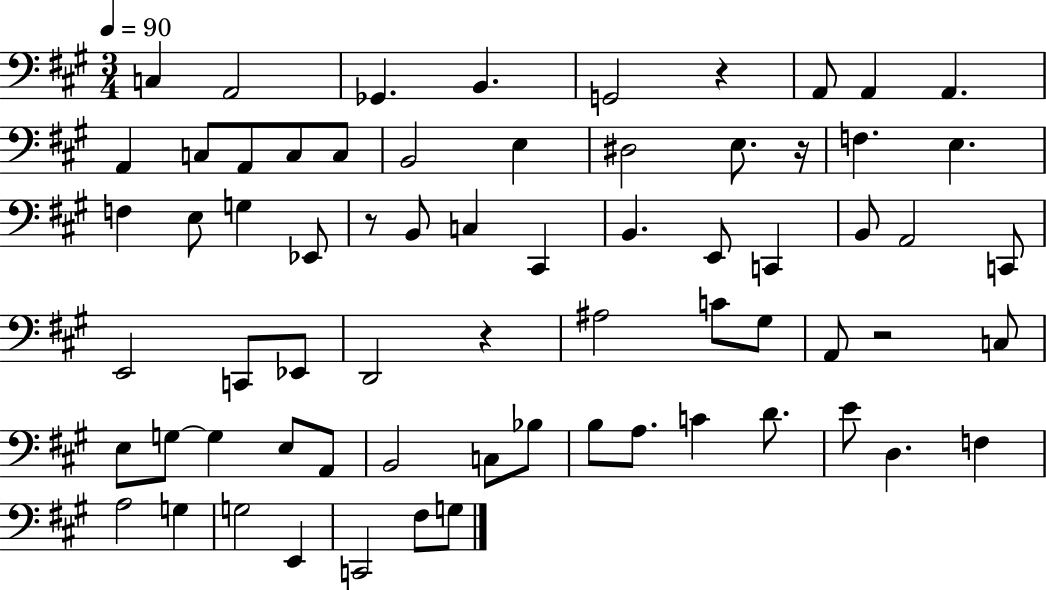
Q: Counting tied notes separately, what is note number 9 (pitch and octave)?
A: A2